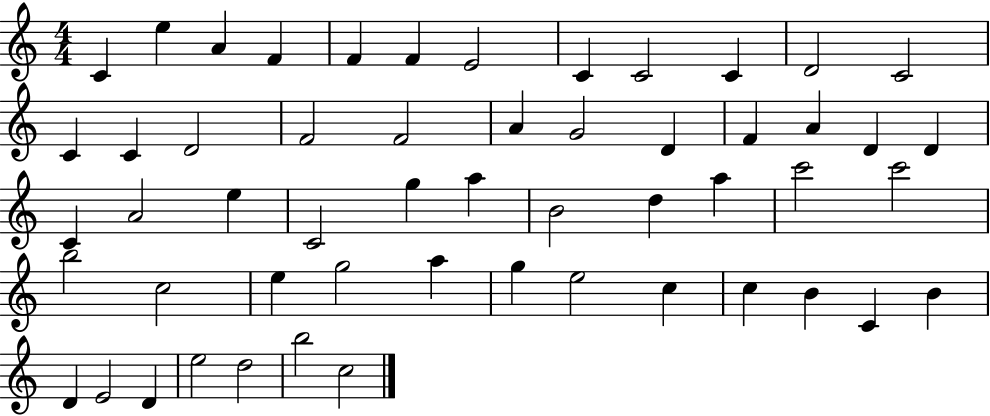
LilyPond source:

{
  \clef treble
  \numericTimeSignature
  \time 4/4
  \key c \major
  c'4 e''4 a'4 f'4 | f'4 f'4 e'2 | c'4 c'2 c'4 | d'2 c'2 | \break c'4 c'4 d'2 | f'2 f'2 | a'4 g'2 d'4 | f'4 a'4 d'4 d'4 | \break c'4 a'2 e''4 | c'2 g''4 a''4 | b'2 d''4 a''4 | c'''2 c'''2 | \break b''2 c''2 | e''4 g''2 a''4 | g''4 e''2 c''4 | c''4 b'4 c'4 b'4 | \break d'4 e'2 d'4 | e''2 d''2 | b''2 c''2 | \bar "|."
}